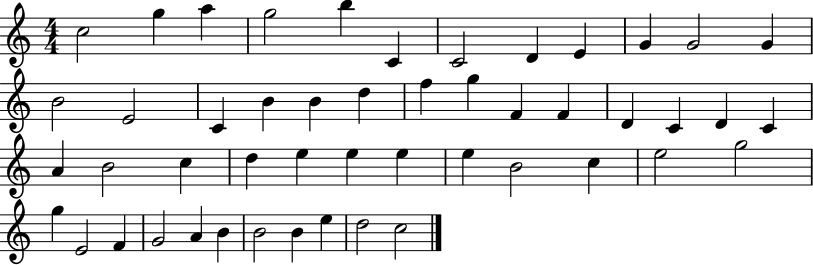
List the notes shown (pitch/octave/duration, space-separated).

C5/h G5/q A5/q G5/h B5/q C4/q C4/h D4/q E4/q G4/q G4/h G4/q B4/h E4/h C4/q B4/q B4/q D5/q F5/q G5/q F4/q F4/q D4/q C4/q D4/q C4/q A4/q B4/h C5/q D5/q E5/q E5/q E5/q E5/q B4/h C5/q E5/h G5/h G5/q E4/h F4/q G4/h A4/q B4/q B4/h B4/q E5/q D5/h C5/h